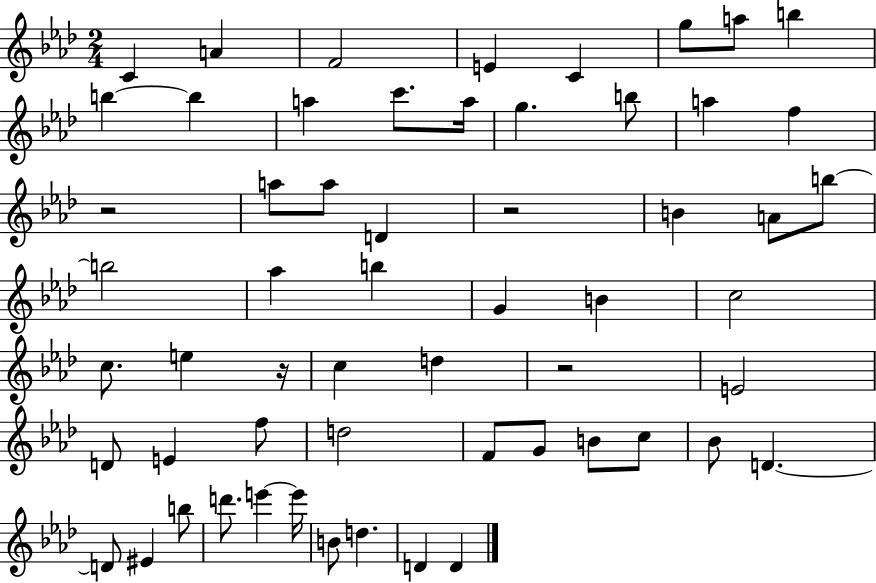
C4/q A4/q F4/h E4/q C4/q G5/e A5/e B5/q B5/q B5/q A5/q C6/e. A5/s G5/q. B5/e A5/q F5/q R/h A5/e A5/e D4/q R/h B4/q A4/e B5/e B5/h Ab5/q B5/q G4/q B4/q C5/h C5/e. E5/q R/s C5/q D5/q R/h E4/h D4/e E4/q F5/e D5/h F4/e G4/e B4/e C5/e Bb4/e D4/q. D4/e E#4/q B5/e D6/e. E6/q E6/s B4/e D5/q. D4/q D4/q